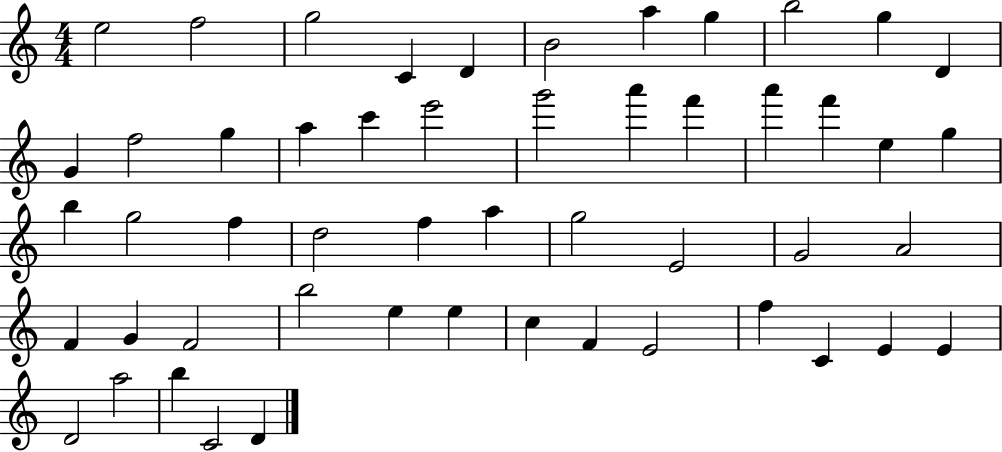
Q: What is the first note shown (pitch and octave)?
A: E5